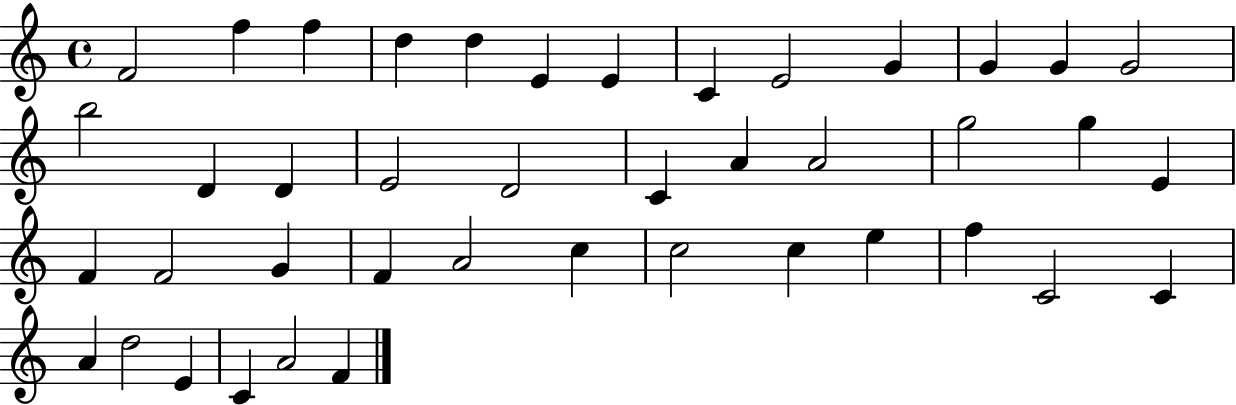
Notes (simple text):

F4/h F5/q F5/q D5/q D5/q E4/q E4/q C4/q E4/h G4/q G4/q G4/q G4/h B5/h D4/q D4/q E4/h D4/h C4/q A4/q A4/h G5/h G5/q E4/q F4/q F4/h G4/q F4/q A4/h C5/q C5/h C5/q E5/q F5/q C4/h C4/q A4/q D5/h E4/q C4/q A4/h F4/q